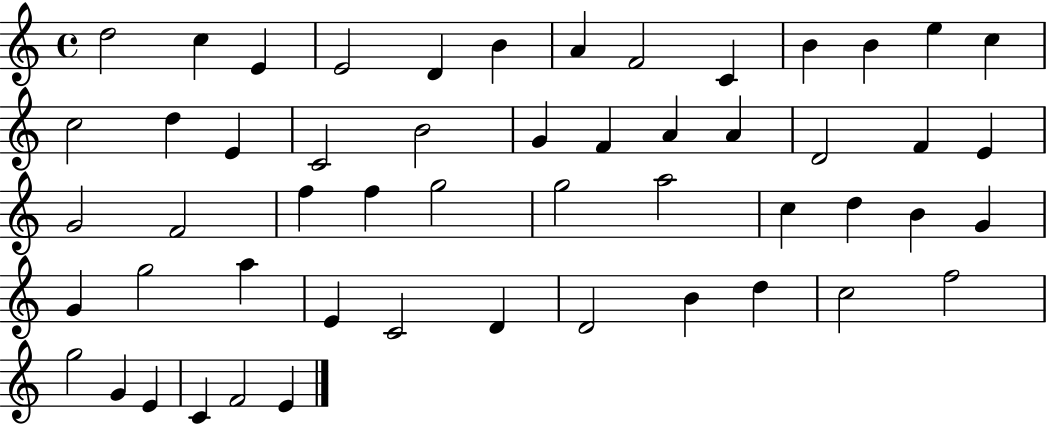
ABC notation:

X:1
T:
M:C
L:1/8
K:C
d4 c2 E2 | E4 D2 B2 | A2 F4 C2 | B2 B2 e2 c2 |
c4 d2 E2 | C4 B4 | G2 F2 A2 A2 | D4 F2 E2 |
G4 F4 | f2 f2 g4 | g4 a4 | c2 d2 B2 G2 |
G2 g4 a2 | E2 C4 D2 | D4 B2 d2 | c4 f4 |
g4 G2 E2 | C2 F4 E2 |]